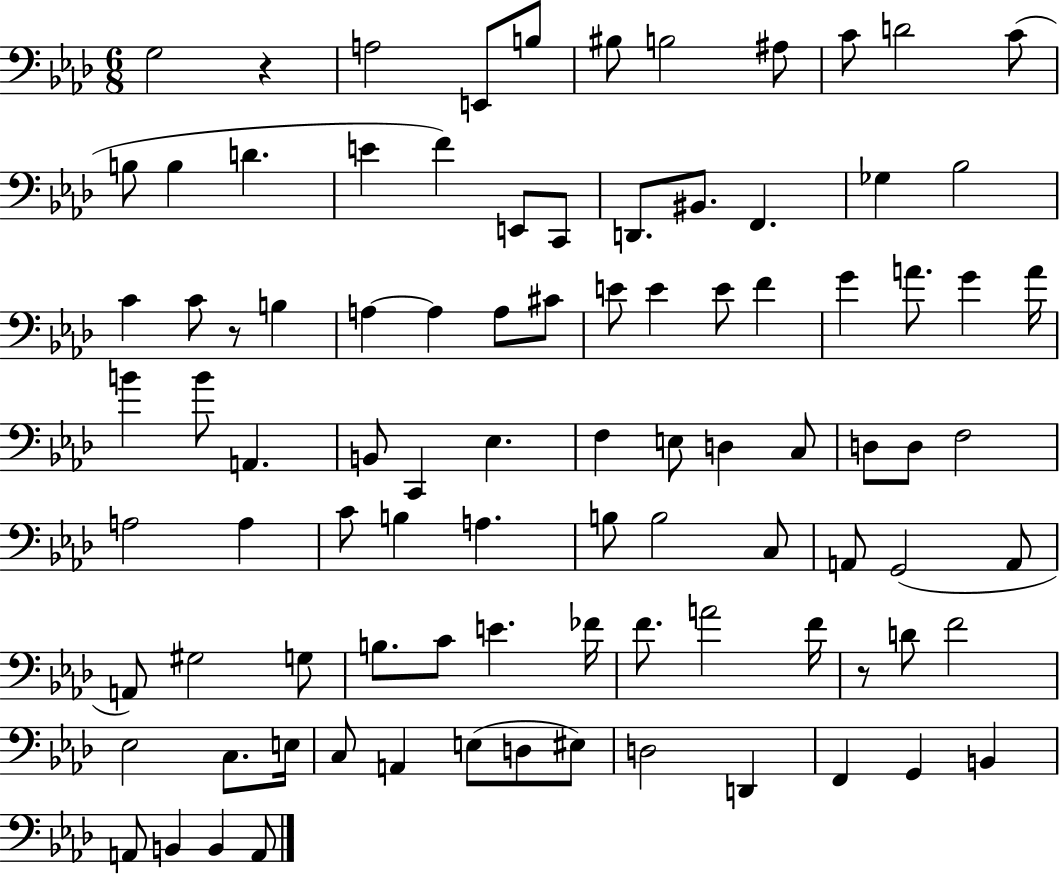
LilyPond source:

{
  \clef bass
  \numericTimeSignature
  \time 6/8
  \key aes \major
  g2 r4 | a2 e,8 b8 | bis8 b2 ais8 | c'8 d'2 c'8( | \break b8 b4 d'4. | e'4 f'4) e,8 c,8 | d,8. bis,8. f,4. | ges4 bes2 | \break c'4 c'8 r8 b4 | a4~ a4 a8 cis'8 | e'8 e'4 e'8 f'4 | g'4 a'8. g'4 a'16 | \break b'4 b'8 a,4. | b,8 c,4 ees4. | f4 e8 d4 c8 | d8 d8 f2 | \break a2 a4 | c'8 b4 a4. | b8 b2 c8 | a,8 g,2( a,8 | \break a,8) gis2 g8 | b8. c'8 e'4. fes'16 | f'8. a'2 f'16 | r8 d'8 f'2 | \break ees2 c8. e16 | c8 a,4 e8( d8 eis8) | d2 d,4 | f,4 g,4 b,4 | \break a,8 b,4 b,4 a,8 | \bar "|."
}